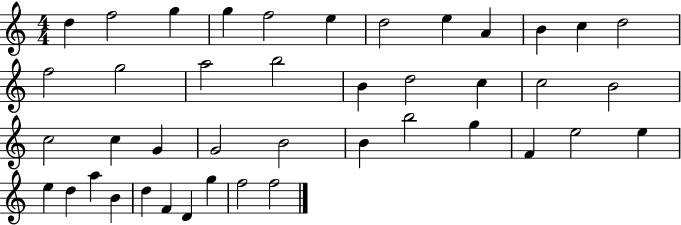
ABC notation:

X:1
T:
M:4/4
L:1/8
K:C
d2 f4 g2 | g2 f4 e2 | d4 e2 A2 | B2 c2 d4 |
f4 g4 | a4 b4 | B2 d4 c2 | c4 B4 |
c4 c2 G2 | G4 B4 | B2 b4 g2 | F2 e4 e2 |
e2 d2 a2 B2 | d2 F2 D2 g2 | f4 f4 |]